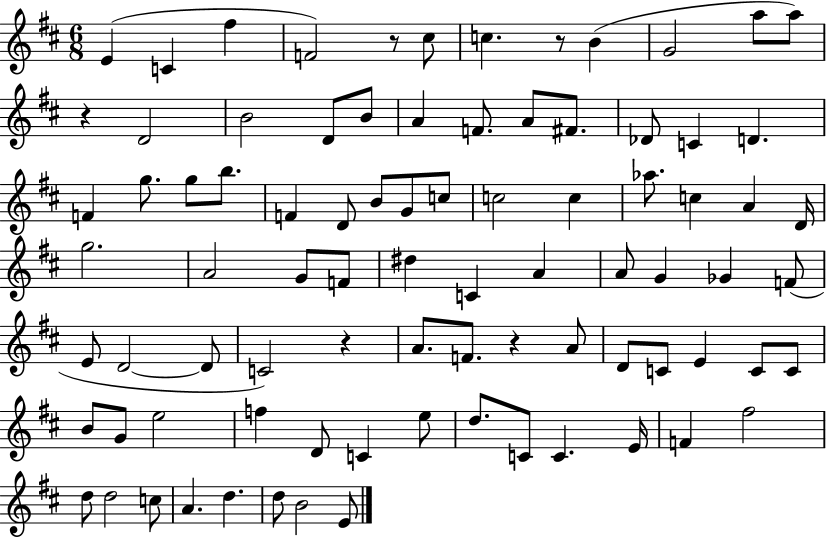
{
  \clef treble
  \numericTimeSignature
  \time 6/8
  \key d \major
  e'4( c'4 fis''4 | f'2) r8 cis''8 | c''4. r8 b'4( | g'2 a''8 a''8) | \break r4 d'2 | b'2 d'8 b'8 | a'4 f'8. a'8 fis'8. | des'8 c'4 d'4. | \break f'4 g''8. g''8 b''8. | f'4 d'8 b'8 g'8 c''8 | c''2 c''4 | aes''8. c''4 a'4 d'16 | \break g''2. | a'2 g'8 f'8 | dis''4 c'4 a'4 | a'8 g'4 ges'4 f'8( | \break e'8 d'2~ d'8 | c'2) r4 | a'8. f'8. r4 a'8 | d'8 c'8 e'4 c'8 c'8 | \break b'8 g'8 e''2 | f''4 d'8 c'4 e''8 | d''8. c'8 c'4. e'16 | f'4 fis''2 | \break d''8 d''2 c''8 | a'4. d''4. | d''8 b'2 e'8 | \bar "|."
}